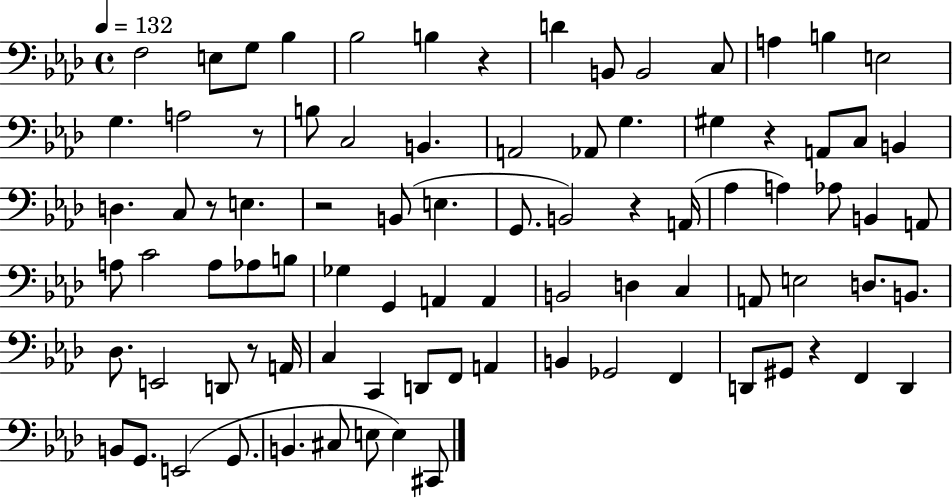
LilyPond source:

{
  \clef bass
  \time 4/4
  \defaultTimeSignature
  \key aes \major
  \tempo 4 = 132
  f2 e8 g8 bes4 | bes2 b4 r4 | d'4 b,8 b,2 c8 | a4 b4 e2 | \break g4. a2 r8 | b8 c2 b,4. | a,2 aes,8 g4. | gis4 r4 a,8 c8 b,4 | \break d4. c8 r8 e4. | r2 b,8( e4. | g,8. b,2) r4 a,16( | aes4 a4) aes8 b,4 a,8 | \break a8 c'2 a8 aes8 b8 | ges4 g,4 a,4 a,4 | b,2 d4 c4 | a,8 e2 d8. b,8. | \break des8. e,2 d,8 r8 a,16 | c4 c,4 d,8 f,8 a,4 | b,4 ges,2 f,4 | d,8 gis,8 r4 f,4 d,4 | \break b,8 g,8. e,2( g,8. | b,4. cis8 e8 e4) cis,8 | \bar "|."
}